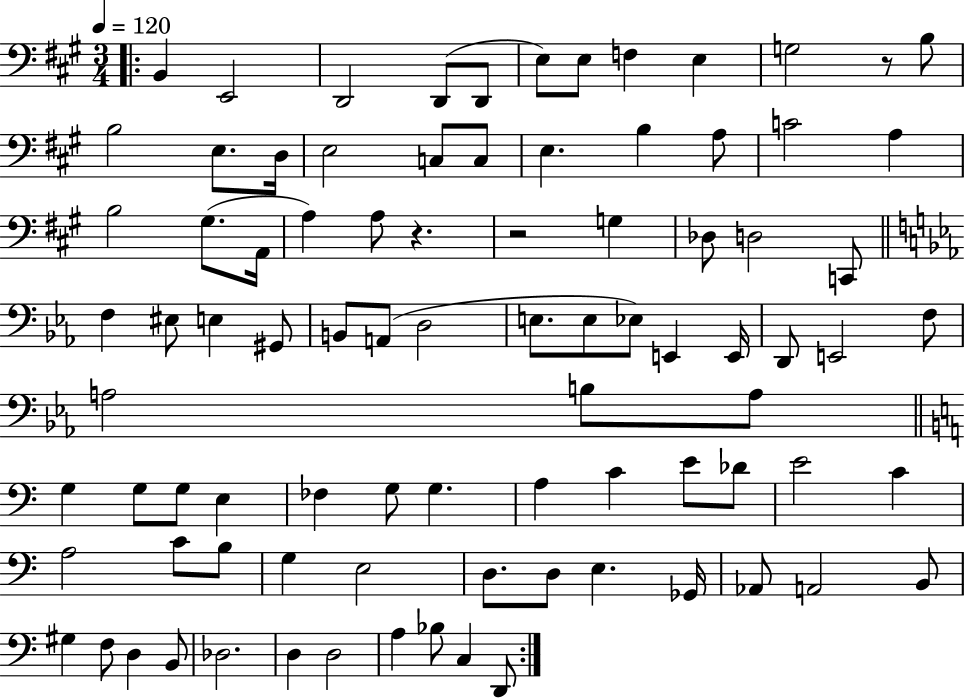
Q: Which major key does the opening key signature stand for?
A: A major